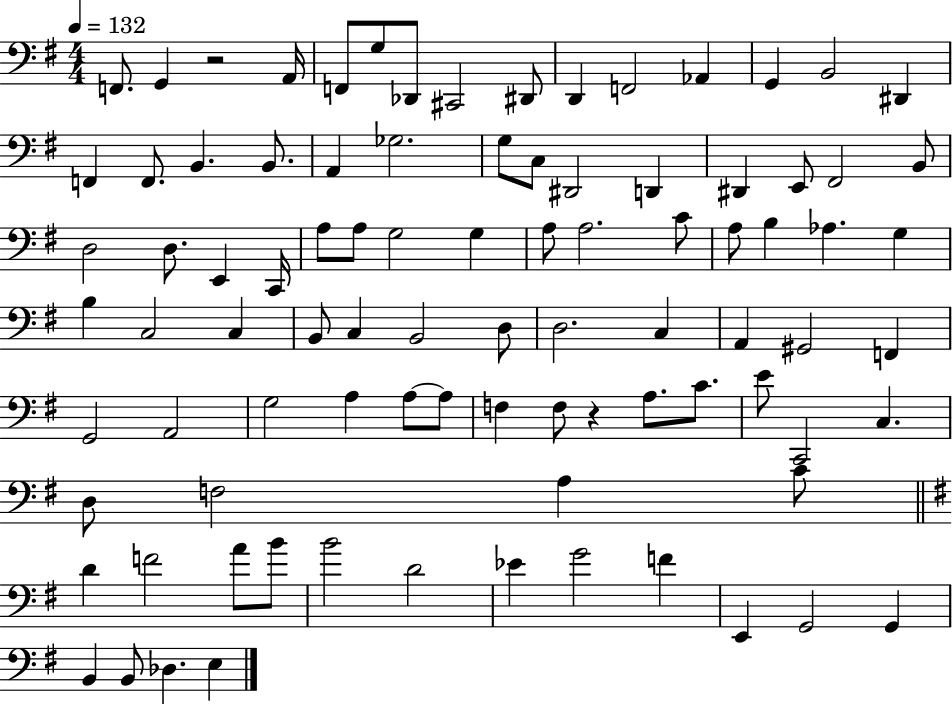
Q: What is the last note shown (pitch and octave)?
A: E3